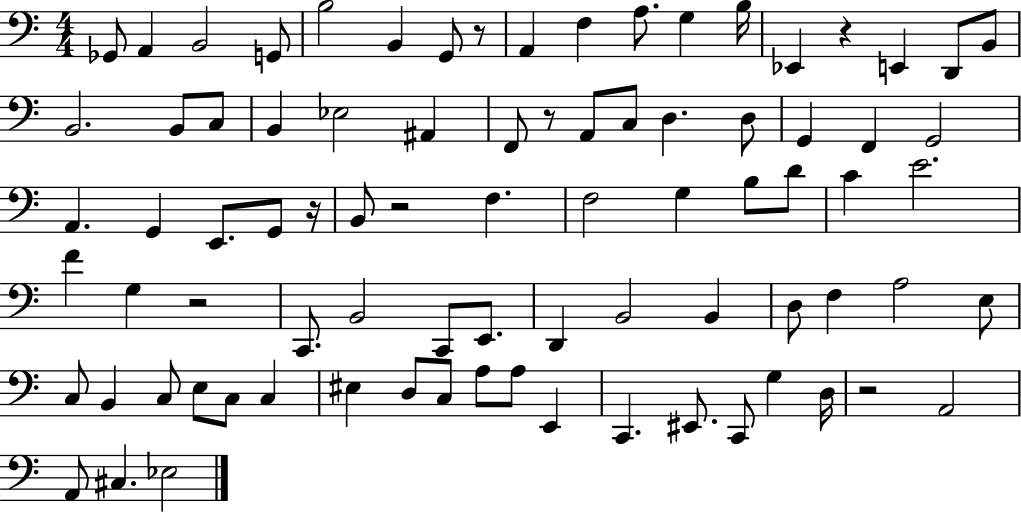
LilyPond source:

{
  \clef bass
  \numericTimeSignature
  \time 4/4
  \key c \major
  ges,8 a,4 b,2 g,8 | b2 b,4 g,8 r8 | a,4 f4 a8. g4 b16 | ees,4 r4 e,4 d,8 b,8 | \break b,2. b,8 c8 | b,4 ees2 ais,4 | f,8 r8 a,8 c8 d4. d8 | g,4 f,4 g,2 | \break a,4. g,4 e,8. g,8 r16 | b,8 r2 f4. | f2 g4 b8 d'8 | c'4 e'2. | \break f'4 g4 r2 | c,8. b,2 c,8 e,8. | d,4 b,2 b,4 | d8 f4 a2 e8 | \break c8 b,4 c8 e8 c8 c4 | eis4 d8 c8 a8 a8 e,4 | c,4. eis,8. c,8 g4 d16 | r2 a,2 | \break a,8 cis4. ees2 | \bar "|."
}